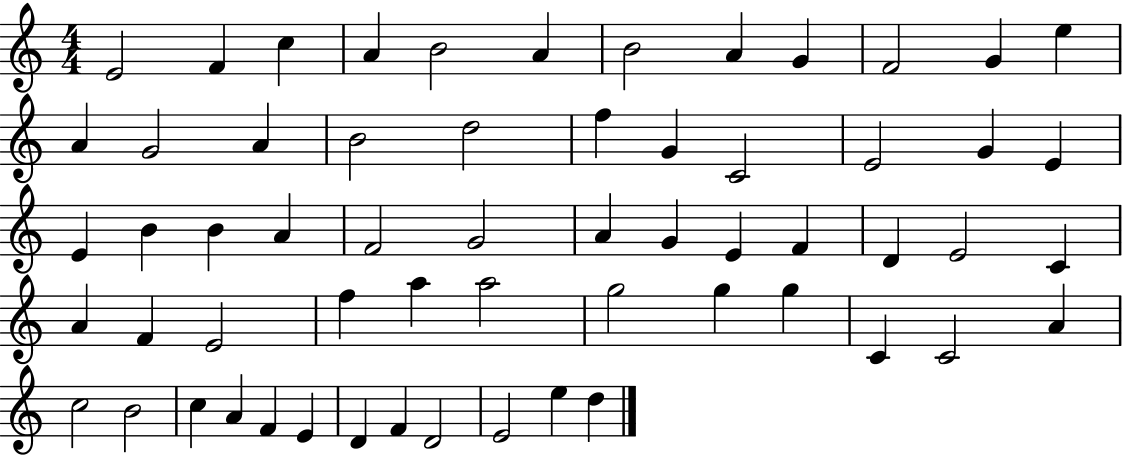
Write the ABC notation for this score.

X:1
T:
M:4/4
L:1/8
K:C
E4 F2 c2 | A2 B4 A2 | B4 A2 G2 | F4 G2 e2 |
A2 G4 A2 | B4 d4 | f2 G2 C4 | E4 G2 E2 |
E2 B2 B2 A2 | F4 G4 | A2 G2 E2 F2 | D2 E4 C2 |
A2 F2 E4 | f2 a2 a4 | g4 g2 g2 | C2 C4 A2 |
c4 B4 | c2 A2 F2 E2 | D2 F2 D4 | E4 e2 d2 |]